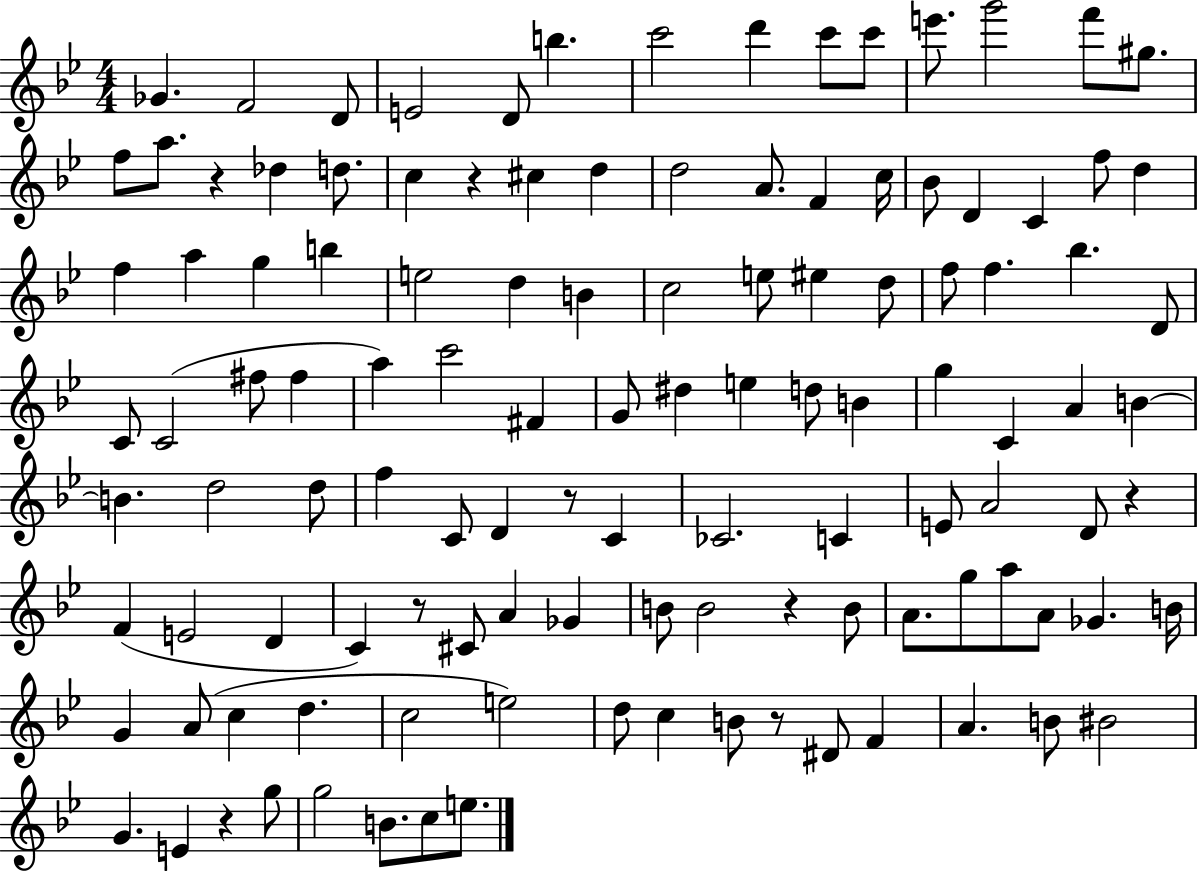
Gb4/q. F4/h D4/e E4/h D4/e B5/q. C6/h D6/q C6/e C6/e E6/e. G6/h F6/e G#5/e. F5/e A5/e. R/q Db5/q D5/e. C5/q R/q C#5/q D5/q D5/h A4/e. F4/q C5/s Bb4/e D4/q C4/q F5/e D5/q F5/q A5/q G5/q B5/q E5/h D5/q B4/q C5/h E5/e E#5/q D5/e F5/e F5/q. Bb5/q. D4/e C4/e C4/h F#5/e F#5/q A5/q C6/h F#4/q G4/e D#5/q E5/q D5/e B4/q G5/q C4/q A4/q B4/q B4/q. D5/h D5/e F5/q C4/e D4/q R/e C4/q Cb4/h. C4/q E4/e A4/h D4/e R/q F4/q E4/h D4/q C4/q R/e C#4/e A4/q Gb4/q B4/e B4/h R/q B4/e A4/e. G5/e A5/e A4/e Gb4/q. B4/s G4/q A4/e C5/q D5/q. C5/h E5/h D5/e C5/q B4/e R/e D#4/e F4/q A4/q. B4/e B#4/h G4/q. E4/q R/q G5/e G5/h B4/e. C5/e E5/e.